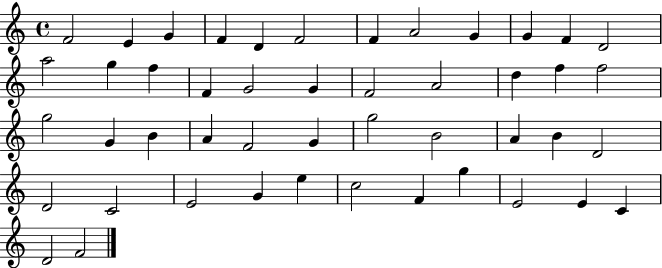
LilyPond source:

{
  \clef treble
  \time 4/4
  \defaultTimeSignature
  \key c \major
  f'2 e'4 g'4 | f'4 d'4 f'2 | f'4 a'2 g'4 | g'4 f'4 d'2 | \break a''2 g''4 f''4 | f'4 g'2 g'4 | f'2 a'2 | d''4 f''4 f''2 | \break g''2 g'4 b'4 | a'4 f'2 g'4 | g''2 b'2 | a'4 b'4 d'2 | \break d'2 c'2 | e'2 g'4 e''4 | c''2 f'4 g''4 | e'2 e'4 c'4 | \break d'2 f'2 | \bar "|."
}